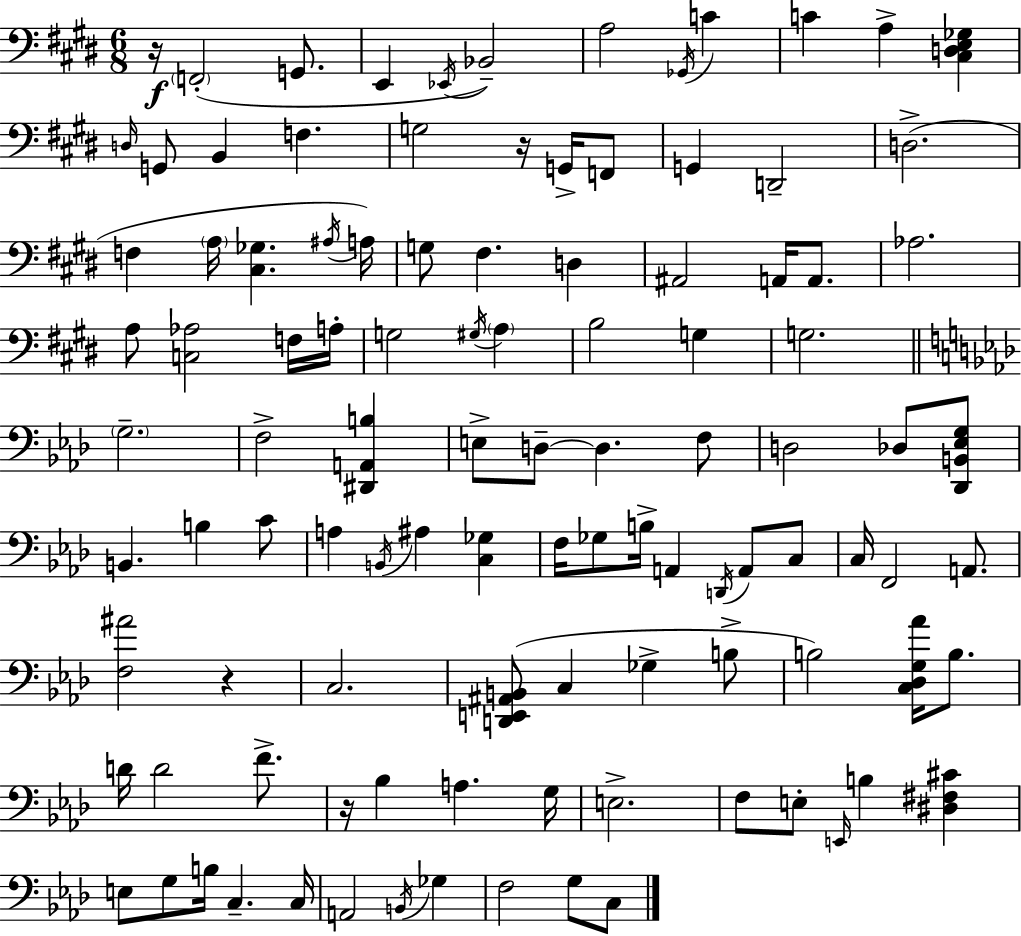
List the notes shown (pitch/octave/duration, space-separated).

R/s F2/h G2/e. E2/q {Eb2/s} Bb2/h A3/h {Gb2/s} C4/q C4/q A3/q [C#3,D3,E3,Gb3]/q {D3/s} G2/e B2/q F3/q. G3/h R/s G2/s F2/e G2/q D2/h D3/h. F3/q A3/s [C#3,Gb3]/q. {A#3/s} A3/s G3/e F#3/q. D3/q A#2/h A2/s A2/e. Ab3/h. A3/e [C3,Ab3]/h F3/s A3/s G3/h {G#3/s} A3/q B3/h G3/q G3/h. G3/h. F3/h [D#2,A2,B3]/q E3/e D3/e D3/q. F3/e D3/h Db3/e [Db2,B2,Eb3,G3]/e B2/q. B3/q C4/e A3/q {B2/s} A#3/q [C3,Gb3]/q F3/s Gb3/e B3/s A2/q {D2/s} A2/e C3/e C3/s F2/h A2/e. [F3,A#4]/h R/q C3/h. [D2,E2,A#2,B2]/e C3/q Gb3/q B3/e B3/h [C3,Db3,G3,Ab4]/s B3/e. D4/s D4/h F4/e. R/s Bb3/q A3/q. G3/s E3/h. F3/e E3/e {E2/s} B3/q [D#3,F#3,C#4]/q E3/e G3/e B3/s C3/q. C3/s A2/h {B2/s} Gb3/q F3/h G3/e C3/e